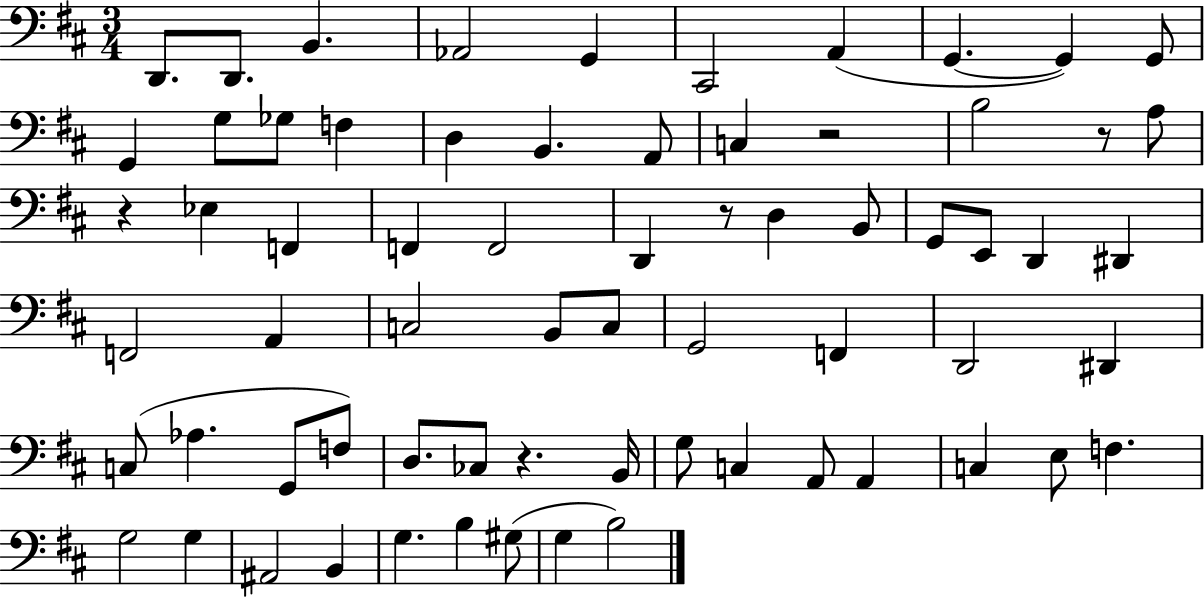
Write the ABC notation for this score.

X:1
T:
M:3/4
L:1/8
K:D clef=bass
D,,3/2 D,,3/2 B,,3 | _A,,4 G,,2 | C,,4 (A,,2 | G,,3- G,,2) G,, |
G,,2 G, _G, =F,2 | D,2 B,,3 A,, | =C,2 z4 | B,4 z A, |
z2 _E,2 =F,,2 | =F,,2 =F,,4 | D,,2 z D,2 B,, | G,, E,, D,,2 ^D,,2 |
=F,,4 A,,2 | =C,4 B,, =C, | G,,4 =F,,2 | D,,4 ^D,,2 |
(=C, _A,3 G,, =F,) | D,3/2 _C, z3 B,,/2 | G, =C,2 A,, A,,2 | =C,2 E, =F,3 |
G,4 G,2 | ^A,,4 B,,2 | G,3 B,2 (^G, | G,2 B,4) |]